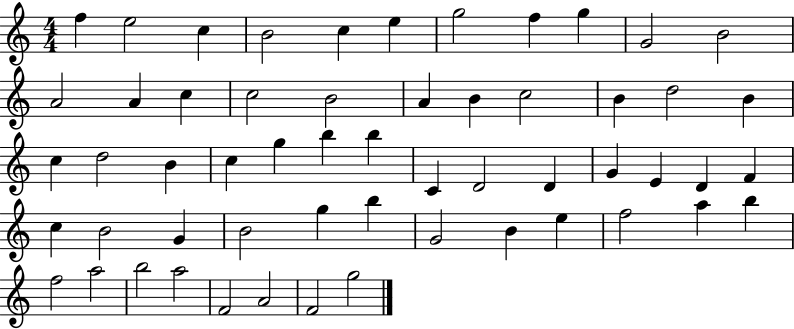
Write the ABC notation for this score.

X:1
T:
M:4/4
L:1/8
K:C
f2 e4 c2 | B4 c2 e2 | g4 f2 g2 | G4 B4 |
A4 A2 c2 | c4 B4 | A2 B2 c4 | B2 d4 B2 |
c2 d4 B2 | c2 g2 b2 b2 | C2 D4 D2 | G2 E2 D2 F2 |
c2 B4 G2 | B4 g2 b2 | G4 B2 e2 | f4 a2 b2 |
f4 a4 | b4 a4 | F4 A4 | F4 g4 |]